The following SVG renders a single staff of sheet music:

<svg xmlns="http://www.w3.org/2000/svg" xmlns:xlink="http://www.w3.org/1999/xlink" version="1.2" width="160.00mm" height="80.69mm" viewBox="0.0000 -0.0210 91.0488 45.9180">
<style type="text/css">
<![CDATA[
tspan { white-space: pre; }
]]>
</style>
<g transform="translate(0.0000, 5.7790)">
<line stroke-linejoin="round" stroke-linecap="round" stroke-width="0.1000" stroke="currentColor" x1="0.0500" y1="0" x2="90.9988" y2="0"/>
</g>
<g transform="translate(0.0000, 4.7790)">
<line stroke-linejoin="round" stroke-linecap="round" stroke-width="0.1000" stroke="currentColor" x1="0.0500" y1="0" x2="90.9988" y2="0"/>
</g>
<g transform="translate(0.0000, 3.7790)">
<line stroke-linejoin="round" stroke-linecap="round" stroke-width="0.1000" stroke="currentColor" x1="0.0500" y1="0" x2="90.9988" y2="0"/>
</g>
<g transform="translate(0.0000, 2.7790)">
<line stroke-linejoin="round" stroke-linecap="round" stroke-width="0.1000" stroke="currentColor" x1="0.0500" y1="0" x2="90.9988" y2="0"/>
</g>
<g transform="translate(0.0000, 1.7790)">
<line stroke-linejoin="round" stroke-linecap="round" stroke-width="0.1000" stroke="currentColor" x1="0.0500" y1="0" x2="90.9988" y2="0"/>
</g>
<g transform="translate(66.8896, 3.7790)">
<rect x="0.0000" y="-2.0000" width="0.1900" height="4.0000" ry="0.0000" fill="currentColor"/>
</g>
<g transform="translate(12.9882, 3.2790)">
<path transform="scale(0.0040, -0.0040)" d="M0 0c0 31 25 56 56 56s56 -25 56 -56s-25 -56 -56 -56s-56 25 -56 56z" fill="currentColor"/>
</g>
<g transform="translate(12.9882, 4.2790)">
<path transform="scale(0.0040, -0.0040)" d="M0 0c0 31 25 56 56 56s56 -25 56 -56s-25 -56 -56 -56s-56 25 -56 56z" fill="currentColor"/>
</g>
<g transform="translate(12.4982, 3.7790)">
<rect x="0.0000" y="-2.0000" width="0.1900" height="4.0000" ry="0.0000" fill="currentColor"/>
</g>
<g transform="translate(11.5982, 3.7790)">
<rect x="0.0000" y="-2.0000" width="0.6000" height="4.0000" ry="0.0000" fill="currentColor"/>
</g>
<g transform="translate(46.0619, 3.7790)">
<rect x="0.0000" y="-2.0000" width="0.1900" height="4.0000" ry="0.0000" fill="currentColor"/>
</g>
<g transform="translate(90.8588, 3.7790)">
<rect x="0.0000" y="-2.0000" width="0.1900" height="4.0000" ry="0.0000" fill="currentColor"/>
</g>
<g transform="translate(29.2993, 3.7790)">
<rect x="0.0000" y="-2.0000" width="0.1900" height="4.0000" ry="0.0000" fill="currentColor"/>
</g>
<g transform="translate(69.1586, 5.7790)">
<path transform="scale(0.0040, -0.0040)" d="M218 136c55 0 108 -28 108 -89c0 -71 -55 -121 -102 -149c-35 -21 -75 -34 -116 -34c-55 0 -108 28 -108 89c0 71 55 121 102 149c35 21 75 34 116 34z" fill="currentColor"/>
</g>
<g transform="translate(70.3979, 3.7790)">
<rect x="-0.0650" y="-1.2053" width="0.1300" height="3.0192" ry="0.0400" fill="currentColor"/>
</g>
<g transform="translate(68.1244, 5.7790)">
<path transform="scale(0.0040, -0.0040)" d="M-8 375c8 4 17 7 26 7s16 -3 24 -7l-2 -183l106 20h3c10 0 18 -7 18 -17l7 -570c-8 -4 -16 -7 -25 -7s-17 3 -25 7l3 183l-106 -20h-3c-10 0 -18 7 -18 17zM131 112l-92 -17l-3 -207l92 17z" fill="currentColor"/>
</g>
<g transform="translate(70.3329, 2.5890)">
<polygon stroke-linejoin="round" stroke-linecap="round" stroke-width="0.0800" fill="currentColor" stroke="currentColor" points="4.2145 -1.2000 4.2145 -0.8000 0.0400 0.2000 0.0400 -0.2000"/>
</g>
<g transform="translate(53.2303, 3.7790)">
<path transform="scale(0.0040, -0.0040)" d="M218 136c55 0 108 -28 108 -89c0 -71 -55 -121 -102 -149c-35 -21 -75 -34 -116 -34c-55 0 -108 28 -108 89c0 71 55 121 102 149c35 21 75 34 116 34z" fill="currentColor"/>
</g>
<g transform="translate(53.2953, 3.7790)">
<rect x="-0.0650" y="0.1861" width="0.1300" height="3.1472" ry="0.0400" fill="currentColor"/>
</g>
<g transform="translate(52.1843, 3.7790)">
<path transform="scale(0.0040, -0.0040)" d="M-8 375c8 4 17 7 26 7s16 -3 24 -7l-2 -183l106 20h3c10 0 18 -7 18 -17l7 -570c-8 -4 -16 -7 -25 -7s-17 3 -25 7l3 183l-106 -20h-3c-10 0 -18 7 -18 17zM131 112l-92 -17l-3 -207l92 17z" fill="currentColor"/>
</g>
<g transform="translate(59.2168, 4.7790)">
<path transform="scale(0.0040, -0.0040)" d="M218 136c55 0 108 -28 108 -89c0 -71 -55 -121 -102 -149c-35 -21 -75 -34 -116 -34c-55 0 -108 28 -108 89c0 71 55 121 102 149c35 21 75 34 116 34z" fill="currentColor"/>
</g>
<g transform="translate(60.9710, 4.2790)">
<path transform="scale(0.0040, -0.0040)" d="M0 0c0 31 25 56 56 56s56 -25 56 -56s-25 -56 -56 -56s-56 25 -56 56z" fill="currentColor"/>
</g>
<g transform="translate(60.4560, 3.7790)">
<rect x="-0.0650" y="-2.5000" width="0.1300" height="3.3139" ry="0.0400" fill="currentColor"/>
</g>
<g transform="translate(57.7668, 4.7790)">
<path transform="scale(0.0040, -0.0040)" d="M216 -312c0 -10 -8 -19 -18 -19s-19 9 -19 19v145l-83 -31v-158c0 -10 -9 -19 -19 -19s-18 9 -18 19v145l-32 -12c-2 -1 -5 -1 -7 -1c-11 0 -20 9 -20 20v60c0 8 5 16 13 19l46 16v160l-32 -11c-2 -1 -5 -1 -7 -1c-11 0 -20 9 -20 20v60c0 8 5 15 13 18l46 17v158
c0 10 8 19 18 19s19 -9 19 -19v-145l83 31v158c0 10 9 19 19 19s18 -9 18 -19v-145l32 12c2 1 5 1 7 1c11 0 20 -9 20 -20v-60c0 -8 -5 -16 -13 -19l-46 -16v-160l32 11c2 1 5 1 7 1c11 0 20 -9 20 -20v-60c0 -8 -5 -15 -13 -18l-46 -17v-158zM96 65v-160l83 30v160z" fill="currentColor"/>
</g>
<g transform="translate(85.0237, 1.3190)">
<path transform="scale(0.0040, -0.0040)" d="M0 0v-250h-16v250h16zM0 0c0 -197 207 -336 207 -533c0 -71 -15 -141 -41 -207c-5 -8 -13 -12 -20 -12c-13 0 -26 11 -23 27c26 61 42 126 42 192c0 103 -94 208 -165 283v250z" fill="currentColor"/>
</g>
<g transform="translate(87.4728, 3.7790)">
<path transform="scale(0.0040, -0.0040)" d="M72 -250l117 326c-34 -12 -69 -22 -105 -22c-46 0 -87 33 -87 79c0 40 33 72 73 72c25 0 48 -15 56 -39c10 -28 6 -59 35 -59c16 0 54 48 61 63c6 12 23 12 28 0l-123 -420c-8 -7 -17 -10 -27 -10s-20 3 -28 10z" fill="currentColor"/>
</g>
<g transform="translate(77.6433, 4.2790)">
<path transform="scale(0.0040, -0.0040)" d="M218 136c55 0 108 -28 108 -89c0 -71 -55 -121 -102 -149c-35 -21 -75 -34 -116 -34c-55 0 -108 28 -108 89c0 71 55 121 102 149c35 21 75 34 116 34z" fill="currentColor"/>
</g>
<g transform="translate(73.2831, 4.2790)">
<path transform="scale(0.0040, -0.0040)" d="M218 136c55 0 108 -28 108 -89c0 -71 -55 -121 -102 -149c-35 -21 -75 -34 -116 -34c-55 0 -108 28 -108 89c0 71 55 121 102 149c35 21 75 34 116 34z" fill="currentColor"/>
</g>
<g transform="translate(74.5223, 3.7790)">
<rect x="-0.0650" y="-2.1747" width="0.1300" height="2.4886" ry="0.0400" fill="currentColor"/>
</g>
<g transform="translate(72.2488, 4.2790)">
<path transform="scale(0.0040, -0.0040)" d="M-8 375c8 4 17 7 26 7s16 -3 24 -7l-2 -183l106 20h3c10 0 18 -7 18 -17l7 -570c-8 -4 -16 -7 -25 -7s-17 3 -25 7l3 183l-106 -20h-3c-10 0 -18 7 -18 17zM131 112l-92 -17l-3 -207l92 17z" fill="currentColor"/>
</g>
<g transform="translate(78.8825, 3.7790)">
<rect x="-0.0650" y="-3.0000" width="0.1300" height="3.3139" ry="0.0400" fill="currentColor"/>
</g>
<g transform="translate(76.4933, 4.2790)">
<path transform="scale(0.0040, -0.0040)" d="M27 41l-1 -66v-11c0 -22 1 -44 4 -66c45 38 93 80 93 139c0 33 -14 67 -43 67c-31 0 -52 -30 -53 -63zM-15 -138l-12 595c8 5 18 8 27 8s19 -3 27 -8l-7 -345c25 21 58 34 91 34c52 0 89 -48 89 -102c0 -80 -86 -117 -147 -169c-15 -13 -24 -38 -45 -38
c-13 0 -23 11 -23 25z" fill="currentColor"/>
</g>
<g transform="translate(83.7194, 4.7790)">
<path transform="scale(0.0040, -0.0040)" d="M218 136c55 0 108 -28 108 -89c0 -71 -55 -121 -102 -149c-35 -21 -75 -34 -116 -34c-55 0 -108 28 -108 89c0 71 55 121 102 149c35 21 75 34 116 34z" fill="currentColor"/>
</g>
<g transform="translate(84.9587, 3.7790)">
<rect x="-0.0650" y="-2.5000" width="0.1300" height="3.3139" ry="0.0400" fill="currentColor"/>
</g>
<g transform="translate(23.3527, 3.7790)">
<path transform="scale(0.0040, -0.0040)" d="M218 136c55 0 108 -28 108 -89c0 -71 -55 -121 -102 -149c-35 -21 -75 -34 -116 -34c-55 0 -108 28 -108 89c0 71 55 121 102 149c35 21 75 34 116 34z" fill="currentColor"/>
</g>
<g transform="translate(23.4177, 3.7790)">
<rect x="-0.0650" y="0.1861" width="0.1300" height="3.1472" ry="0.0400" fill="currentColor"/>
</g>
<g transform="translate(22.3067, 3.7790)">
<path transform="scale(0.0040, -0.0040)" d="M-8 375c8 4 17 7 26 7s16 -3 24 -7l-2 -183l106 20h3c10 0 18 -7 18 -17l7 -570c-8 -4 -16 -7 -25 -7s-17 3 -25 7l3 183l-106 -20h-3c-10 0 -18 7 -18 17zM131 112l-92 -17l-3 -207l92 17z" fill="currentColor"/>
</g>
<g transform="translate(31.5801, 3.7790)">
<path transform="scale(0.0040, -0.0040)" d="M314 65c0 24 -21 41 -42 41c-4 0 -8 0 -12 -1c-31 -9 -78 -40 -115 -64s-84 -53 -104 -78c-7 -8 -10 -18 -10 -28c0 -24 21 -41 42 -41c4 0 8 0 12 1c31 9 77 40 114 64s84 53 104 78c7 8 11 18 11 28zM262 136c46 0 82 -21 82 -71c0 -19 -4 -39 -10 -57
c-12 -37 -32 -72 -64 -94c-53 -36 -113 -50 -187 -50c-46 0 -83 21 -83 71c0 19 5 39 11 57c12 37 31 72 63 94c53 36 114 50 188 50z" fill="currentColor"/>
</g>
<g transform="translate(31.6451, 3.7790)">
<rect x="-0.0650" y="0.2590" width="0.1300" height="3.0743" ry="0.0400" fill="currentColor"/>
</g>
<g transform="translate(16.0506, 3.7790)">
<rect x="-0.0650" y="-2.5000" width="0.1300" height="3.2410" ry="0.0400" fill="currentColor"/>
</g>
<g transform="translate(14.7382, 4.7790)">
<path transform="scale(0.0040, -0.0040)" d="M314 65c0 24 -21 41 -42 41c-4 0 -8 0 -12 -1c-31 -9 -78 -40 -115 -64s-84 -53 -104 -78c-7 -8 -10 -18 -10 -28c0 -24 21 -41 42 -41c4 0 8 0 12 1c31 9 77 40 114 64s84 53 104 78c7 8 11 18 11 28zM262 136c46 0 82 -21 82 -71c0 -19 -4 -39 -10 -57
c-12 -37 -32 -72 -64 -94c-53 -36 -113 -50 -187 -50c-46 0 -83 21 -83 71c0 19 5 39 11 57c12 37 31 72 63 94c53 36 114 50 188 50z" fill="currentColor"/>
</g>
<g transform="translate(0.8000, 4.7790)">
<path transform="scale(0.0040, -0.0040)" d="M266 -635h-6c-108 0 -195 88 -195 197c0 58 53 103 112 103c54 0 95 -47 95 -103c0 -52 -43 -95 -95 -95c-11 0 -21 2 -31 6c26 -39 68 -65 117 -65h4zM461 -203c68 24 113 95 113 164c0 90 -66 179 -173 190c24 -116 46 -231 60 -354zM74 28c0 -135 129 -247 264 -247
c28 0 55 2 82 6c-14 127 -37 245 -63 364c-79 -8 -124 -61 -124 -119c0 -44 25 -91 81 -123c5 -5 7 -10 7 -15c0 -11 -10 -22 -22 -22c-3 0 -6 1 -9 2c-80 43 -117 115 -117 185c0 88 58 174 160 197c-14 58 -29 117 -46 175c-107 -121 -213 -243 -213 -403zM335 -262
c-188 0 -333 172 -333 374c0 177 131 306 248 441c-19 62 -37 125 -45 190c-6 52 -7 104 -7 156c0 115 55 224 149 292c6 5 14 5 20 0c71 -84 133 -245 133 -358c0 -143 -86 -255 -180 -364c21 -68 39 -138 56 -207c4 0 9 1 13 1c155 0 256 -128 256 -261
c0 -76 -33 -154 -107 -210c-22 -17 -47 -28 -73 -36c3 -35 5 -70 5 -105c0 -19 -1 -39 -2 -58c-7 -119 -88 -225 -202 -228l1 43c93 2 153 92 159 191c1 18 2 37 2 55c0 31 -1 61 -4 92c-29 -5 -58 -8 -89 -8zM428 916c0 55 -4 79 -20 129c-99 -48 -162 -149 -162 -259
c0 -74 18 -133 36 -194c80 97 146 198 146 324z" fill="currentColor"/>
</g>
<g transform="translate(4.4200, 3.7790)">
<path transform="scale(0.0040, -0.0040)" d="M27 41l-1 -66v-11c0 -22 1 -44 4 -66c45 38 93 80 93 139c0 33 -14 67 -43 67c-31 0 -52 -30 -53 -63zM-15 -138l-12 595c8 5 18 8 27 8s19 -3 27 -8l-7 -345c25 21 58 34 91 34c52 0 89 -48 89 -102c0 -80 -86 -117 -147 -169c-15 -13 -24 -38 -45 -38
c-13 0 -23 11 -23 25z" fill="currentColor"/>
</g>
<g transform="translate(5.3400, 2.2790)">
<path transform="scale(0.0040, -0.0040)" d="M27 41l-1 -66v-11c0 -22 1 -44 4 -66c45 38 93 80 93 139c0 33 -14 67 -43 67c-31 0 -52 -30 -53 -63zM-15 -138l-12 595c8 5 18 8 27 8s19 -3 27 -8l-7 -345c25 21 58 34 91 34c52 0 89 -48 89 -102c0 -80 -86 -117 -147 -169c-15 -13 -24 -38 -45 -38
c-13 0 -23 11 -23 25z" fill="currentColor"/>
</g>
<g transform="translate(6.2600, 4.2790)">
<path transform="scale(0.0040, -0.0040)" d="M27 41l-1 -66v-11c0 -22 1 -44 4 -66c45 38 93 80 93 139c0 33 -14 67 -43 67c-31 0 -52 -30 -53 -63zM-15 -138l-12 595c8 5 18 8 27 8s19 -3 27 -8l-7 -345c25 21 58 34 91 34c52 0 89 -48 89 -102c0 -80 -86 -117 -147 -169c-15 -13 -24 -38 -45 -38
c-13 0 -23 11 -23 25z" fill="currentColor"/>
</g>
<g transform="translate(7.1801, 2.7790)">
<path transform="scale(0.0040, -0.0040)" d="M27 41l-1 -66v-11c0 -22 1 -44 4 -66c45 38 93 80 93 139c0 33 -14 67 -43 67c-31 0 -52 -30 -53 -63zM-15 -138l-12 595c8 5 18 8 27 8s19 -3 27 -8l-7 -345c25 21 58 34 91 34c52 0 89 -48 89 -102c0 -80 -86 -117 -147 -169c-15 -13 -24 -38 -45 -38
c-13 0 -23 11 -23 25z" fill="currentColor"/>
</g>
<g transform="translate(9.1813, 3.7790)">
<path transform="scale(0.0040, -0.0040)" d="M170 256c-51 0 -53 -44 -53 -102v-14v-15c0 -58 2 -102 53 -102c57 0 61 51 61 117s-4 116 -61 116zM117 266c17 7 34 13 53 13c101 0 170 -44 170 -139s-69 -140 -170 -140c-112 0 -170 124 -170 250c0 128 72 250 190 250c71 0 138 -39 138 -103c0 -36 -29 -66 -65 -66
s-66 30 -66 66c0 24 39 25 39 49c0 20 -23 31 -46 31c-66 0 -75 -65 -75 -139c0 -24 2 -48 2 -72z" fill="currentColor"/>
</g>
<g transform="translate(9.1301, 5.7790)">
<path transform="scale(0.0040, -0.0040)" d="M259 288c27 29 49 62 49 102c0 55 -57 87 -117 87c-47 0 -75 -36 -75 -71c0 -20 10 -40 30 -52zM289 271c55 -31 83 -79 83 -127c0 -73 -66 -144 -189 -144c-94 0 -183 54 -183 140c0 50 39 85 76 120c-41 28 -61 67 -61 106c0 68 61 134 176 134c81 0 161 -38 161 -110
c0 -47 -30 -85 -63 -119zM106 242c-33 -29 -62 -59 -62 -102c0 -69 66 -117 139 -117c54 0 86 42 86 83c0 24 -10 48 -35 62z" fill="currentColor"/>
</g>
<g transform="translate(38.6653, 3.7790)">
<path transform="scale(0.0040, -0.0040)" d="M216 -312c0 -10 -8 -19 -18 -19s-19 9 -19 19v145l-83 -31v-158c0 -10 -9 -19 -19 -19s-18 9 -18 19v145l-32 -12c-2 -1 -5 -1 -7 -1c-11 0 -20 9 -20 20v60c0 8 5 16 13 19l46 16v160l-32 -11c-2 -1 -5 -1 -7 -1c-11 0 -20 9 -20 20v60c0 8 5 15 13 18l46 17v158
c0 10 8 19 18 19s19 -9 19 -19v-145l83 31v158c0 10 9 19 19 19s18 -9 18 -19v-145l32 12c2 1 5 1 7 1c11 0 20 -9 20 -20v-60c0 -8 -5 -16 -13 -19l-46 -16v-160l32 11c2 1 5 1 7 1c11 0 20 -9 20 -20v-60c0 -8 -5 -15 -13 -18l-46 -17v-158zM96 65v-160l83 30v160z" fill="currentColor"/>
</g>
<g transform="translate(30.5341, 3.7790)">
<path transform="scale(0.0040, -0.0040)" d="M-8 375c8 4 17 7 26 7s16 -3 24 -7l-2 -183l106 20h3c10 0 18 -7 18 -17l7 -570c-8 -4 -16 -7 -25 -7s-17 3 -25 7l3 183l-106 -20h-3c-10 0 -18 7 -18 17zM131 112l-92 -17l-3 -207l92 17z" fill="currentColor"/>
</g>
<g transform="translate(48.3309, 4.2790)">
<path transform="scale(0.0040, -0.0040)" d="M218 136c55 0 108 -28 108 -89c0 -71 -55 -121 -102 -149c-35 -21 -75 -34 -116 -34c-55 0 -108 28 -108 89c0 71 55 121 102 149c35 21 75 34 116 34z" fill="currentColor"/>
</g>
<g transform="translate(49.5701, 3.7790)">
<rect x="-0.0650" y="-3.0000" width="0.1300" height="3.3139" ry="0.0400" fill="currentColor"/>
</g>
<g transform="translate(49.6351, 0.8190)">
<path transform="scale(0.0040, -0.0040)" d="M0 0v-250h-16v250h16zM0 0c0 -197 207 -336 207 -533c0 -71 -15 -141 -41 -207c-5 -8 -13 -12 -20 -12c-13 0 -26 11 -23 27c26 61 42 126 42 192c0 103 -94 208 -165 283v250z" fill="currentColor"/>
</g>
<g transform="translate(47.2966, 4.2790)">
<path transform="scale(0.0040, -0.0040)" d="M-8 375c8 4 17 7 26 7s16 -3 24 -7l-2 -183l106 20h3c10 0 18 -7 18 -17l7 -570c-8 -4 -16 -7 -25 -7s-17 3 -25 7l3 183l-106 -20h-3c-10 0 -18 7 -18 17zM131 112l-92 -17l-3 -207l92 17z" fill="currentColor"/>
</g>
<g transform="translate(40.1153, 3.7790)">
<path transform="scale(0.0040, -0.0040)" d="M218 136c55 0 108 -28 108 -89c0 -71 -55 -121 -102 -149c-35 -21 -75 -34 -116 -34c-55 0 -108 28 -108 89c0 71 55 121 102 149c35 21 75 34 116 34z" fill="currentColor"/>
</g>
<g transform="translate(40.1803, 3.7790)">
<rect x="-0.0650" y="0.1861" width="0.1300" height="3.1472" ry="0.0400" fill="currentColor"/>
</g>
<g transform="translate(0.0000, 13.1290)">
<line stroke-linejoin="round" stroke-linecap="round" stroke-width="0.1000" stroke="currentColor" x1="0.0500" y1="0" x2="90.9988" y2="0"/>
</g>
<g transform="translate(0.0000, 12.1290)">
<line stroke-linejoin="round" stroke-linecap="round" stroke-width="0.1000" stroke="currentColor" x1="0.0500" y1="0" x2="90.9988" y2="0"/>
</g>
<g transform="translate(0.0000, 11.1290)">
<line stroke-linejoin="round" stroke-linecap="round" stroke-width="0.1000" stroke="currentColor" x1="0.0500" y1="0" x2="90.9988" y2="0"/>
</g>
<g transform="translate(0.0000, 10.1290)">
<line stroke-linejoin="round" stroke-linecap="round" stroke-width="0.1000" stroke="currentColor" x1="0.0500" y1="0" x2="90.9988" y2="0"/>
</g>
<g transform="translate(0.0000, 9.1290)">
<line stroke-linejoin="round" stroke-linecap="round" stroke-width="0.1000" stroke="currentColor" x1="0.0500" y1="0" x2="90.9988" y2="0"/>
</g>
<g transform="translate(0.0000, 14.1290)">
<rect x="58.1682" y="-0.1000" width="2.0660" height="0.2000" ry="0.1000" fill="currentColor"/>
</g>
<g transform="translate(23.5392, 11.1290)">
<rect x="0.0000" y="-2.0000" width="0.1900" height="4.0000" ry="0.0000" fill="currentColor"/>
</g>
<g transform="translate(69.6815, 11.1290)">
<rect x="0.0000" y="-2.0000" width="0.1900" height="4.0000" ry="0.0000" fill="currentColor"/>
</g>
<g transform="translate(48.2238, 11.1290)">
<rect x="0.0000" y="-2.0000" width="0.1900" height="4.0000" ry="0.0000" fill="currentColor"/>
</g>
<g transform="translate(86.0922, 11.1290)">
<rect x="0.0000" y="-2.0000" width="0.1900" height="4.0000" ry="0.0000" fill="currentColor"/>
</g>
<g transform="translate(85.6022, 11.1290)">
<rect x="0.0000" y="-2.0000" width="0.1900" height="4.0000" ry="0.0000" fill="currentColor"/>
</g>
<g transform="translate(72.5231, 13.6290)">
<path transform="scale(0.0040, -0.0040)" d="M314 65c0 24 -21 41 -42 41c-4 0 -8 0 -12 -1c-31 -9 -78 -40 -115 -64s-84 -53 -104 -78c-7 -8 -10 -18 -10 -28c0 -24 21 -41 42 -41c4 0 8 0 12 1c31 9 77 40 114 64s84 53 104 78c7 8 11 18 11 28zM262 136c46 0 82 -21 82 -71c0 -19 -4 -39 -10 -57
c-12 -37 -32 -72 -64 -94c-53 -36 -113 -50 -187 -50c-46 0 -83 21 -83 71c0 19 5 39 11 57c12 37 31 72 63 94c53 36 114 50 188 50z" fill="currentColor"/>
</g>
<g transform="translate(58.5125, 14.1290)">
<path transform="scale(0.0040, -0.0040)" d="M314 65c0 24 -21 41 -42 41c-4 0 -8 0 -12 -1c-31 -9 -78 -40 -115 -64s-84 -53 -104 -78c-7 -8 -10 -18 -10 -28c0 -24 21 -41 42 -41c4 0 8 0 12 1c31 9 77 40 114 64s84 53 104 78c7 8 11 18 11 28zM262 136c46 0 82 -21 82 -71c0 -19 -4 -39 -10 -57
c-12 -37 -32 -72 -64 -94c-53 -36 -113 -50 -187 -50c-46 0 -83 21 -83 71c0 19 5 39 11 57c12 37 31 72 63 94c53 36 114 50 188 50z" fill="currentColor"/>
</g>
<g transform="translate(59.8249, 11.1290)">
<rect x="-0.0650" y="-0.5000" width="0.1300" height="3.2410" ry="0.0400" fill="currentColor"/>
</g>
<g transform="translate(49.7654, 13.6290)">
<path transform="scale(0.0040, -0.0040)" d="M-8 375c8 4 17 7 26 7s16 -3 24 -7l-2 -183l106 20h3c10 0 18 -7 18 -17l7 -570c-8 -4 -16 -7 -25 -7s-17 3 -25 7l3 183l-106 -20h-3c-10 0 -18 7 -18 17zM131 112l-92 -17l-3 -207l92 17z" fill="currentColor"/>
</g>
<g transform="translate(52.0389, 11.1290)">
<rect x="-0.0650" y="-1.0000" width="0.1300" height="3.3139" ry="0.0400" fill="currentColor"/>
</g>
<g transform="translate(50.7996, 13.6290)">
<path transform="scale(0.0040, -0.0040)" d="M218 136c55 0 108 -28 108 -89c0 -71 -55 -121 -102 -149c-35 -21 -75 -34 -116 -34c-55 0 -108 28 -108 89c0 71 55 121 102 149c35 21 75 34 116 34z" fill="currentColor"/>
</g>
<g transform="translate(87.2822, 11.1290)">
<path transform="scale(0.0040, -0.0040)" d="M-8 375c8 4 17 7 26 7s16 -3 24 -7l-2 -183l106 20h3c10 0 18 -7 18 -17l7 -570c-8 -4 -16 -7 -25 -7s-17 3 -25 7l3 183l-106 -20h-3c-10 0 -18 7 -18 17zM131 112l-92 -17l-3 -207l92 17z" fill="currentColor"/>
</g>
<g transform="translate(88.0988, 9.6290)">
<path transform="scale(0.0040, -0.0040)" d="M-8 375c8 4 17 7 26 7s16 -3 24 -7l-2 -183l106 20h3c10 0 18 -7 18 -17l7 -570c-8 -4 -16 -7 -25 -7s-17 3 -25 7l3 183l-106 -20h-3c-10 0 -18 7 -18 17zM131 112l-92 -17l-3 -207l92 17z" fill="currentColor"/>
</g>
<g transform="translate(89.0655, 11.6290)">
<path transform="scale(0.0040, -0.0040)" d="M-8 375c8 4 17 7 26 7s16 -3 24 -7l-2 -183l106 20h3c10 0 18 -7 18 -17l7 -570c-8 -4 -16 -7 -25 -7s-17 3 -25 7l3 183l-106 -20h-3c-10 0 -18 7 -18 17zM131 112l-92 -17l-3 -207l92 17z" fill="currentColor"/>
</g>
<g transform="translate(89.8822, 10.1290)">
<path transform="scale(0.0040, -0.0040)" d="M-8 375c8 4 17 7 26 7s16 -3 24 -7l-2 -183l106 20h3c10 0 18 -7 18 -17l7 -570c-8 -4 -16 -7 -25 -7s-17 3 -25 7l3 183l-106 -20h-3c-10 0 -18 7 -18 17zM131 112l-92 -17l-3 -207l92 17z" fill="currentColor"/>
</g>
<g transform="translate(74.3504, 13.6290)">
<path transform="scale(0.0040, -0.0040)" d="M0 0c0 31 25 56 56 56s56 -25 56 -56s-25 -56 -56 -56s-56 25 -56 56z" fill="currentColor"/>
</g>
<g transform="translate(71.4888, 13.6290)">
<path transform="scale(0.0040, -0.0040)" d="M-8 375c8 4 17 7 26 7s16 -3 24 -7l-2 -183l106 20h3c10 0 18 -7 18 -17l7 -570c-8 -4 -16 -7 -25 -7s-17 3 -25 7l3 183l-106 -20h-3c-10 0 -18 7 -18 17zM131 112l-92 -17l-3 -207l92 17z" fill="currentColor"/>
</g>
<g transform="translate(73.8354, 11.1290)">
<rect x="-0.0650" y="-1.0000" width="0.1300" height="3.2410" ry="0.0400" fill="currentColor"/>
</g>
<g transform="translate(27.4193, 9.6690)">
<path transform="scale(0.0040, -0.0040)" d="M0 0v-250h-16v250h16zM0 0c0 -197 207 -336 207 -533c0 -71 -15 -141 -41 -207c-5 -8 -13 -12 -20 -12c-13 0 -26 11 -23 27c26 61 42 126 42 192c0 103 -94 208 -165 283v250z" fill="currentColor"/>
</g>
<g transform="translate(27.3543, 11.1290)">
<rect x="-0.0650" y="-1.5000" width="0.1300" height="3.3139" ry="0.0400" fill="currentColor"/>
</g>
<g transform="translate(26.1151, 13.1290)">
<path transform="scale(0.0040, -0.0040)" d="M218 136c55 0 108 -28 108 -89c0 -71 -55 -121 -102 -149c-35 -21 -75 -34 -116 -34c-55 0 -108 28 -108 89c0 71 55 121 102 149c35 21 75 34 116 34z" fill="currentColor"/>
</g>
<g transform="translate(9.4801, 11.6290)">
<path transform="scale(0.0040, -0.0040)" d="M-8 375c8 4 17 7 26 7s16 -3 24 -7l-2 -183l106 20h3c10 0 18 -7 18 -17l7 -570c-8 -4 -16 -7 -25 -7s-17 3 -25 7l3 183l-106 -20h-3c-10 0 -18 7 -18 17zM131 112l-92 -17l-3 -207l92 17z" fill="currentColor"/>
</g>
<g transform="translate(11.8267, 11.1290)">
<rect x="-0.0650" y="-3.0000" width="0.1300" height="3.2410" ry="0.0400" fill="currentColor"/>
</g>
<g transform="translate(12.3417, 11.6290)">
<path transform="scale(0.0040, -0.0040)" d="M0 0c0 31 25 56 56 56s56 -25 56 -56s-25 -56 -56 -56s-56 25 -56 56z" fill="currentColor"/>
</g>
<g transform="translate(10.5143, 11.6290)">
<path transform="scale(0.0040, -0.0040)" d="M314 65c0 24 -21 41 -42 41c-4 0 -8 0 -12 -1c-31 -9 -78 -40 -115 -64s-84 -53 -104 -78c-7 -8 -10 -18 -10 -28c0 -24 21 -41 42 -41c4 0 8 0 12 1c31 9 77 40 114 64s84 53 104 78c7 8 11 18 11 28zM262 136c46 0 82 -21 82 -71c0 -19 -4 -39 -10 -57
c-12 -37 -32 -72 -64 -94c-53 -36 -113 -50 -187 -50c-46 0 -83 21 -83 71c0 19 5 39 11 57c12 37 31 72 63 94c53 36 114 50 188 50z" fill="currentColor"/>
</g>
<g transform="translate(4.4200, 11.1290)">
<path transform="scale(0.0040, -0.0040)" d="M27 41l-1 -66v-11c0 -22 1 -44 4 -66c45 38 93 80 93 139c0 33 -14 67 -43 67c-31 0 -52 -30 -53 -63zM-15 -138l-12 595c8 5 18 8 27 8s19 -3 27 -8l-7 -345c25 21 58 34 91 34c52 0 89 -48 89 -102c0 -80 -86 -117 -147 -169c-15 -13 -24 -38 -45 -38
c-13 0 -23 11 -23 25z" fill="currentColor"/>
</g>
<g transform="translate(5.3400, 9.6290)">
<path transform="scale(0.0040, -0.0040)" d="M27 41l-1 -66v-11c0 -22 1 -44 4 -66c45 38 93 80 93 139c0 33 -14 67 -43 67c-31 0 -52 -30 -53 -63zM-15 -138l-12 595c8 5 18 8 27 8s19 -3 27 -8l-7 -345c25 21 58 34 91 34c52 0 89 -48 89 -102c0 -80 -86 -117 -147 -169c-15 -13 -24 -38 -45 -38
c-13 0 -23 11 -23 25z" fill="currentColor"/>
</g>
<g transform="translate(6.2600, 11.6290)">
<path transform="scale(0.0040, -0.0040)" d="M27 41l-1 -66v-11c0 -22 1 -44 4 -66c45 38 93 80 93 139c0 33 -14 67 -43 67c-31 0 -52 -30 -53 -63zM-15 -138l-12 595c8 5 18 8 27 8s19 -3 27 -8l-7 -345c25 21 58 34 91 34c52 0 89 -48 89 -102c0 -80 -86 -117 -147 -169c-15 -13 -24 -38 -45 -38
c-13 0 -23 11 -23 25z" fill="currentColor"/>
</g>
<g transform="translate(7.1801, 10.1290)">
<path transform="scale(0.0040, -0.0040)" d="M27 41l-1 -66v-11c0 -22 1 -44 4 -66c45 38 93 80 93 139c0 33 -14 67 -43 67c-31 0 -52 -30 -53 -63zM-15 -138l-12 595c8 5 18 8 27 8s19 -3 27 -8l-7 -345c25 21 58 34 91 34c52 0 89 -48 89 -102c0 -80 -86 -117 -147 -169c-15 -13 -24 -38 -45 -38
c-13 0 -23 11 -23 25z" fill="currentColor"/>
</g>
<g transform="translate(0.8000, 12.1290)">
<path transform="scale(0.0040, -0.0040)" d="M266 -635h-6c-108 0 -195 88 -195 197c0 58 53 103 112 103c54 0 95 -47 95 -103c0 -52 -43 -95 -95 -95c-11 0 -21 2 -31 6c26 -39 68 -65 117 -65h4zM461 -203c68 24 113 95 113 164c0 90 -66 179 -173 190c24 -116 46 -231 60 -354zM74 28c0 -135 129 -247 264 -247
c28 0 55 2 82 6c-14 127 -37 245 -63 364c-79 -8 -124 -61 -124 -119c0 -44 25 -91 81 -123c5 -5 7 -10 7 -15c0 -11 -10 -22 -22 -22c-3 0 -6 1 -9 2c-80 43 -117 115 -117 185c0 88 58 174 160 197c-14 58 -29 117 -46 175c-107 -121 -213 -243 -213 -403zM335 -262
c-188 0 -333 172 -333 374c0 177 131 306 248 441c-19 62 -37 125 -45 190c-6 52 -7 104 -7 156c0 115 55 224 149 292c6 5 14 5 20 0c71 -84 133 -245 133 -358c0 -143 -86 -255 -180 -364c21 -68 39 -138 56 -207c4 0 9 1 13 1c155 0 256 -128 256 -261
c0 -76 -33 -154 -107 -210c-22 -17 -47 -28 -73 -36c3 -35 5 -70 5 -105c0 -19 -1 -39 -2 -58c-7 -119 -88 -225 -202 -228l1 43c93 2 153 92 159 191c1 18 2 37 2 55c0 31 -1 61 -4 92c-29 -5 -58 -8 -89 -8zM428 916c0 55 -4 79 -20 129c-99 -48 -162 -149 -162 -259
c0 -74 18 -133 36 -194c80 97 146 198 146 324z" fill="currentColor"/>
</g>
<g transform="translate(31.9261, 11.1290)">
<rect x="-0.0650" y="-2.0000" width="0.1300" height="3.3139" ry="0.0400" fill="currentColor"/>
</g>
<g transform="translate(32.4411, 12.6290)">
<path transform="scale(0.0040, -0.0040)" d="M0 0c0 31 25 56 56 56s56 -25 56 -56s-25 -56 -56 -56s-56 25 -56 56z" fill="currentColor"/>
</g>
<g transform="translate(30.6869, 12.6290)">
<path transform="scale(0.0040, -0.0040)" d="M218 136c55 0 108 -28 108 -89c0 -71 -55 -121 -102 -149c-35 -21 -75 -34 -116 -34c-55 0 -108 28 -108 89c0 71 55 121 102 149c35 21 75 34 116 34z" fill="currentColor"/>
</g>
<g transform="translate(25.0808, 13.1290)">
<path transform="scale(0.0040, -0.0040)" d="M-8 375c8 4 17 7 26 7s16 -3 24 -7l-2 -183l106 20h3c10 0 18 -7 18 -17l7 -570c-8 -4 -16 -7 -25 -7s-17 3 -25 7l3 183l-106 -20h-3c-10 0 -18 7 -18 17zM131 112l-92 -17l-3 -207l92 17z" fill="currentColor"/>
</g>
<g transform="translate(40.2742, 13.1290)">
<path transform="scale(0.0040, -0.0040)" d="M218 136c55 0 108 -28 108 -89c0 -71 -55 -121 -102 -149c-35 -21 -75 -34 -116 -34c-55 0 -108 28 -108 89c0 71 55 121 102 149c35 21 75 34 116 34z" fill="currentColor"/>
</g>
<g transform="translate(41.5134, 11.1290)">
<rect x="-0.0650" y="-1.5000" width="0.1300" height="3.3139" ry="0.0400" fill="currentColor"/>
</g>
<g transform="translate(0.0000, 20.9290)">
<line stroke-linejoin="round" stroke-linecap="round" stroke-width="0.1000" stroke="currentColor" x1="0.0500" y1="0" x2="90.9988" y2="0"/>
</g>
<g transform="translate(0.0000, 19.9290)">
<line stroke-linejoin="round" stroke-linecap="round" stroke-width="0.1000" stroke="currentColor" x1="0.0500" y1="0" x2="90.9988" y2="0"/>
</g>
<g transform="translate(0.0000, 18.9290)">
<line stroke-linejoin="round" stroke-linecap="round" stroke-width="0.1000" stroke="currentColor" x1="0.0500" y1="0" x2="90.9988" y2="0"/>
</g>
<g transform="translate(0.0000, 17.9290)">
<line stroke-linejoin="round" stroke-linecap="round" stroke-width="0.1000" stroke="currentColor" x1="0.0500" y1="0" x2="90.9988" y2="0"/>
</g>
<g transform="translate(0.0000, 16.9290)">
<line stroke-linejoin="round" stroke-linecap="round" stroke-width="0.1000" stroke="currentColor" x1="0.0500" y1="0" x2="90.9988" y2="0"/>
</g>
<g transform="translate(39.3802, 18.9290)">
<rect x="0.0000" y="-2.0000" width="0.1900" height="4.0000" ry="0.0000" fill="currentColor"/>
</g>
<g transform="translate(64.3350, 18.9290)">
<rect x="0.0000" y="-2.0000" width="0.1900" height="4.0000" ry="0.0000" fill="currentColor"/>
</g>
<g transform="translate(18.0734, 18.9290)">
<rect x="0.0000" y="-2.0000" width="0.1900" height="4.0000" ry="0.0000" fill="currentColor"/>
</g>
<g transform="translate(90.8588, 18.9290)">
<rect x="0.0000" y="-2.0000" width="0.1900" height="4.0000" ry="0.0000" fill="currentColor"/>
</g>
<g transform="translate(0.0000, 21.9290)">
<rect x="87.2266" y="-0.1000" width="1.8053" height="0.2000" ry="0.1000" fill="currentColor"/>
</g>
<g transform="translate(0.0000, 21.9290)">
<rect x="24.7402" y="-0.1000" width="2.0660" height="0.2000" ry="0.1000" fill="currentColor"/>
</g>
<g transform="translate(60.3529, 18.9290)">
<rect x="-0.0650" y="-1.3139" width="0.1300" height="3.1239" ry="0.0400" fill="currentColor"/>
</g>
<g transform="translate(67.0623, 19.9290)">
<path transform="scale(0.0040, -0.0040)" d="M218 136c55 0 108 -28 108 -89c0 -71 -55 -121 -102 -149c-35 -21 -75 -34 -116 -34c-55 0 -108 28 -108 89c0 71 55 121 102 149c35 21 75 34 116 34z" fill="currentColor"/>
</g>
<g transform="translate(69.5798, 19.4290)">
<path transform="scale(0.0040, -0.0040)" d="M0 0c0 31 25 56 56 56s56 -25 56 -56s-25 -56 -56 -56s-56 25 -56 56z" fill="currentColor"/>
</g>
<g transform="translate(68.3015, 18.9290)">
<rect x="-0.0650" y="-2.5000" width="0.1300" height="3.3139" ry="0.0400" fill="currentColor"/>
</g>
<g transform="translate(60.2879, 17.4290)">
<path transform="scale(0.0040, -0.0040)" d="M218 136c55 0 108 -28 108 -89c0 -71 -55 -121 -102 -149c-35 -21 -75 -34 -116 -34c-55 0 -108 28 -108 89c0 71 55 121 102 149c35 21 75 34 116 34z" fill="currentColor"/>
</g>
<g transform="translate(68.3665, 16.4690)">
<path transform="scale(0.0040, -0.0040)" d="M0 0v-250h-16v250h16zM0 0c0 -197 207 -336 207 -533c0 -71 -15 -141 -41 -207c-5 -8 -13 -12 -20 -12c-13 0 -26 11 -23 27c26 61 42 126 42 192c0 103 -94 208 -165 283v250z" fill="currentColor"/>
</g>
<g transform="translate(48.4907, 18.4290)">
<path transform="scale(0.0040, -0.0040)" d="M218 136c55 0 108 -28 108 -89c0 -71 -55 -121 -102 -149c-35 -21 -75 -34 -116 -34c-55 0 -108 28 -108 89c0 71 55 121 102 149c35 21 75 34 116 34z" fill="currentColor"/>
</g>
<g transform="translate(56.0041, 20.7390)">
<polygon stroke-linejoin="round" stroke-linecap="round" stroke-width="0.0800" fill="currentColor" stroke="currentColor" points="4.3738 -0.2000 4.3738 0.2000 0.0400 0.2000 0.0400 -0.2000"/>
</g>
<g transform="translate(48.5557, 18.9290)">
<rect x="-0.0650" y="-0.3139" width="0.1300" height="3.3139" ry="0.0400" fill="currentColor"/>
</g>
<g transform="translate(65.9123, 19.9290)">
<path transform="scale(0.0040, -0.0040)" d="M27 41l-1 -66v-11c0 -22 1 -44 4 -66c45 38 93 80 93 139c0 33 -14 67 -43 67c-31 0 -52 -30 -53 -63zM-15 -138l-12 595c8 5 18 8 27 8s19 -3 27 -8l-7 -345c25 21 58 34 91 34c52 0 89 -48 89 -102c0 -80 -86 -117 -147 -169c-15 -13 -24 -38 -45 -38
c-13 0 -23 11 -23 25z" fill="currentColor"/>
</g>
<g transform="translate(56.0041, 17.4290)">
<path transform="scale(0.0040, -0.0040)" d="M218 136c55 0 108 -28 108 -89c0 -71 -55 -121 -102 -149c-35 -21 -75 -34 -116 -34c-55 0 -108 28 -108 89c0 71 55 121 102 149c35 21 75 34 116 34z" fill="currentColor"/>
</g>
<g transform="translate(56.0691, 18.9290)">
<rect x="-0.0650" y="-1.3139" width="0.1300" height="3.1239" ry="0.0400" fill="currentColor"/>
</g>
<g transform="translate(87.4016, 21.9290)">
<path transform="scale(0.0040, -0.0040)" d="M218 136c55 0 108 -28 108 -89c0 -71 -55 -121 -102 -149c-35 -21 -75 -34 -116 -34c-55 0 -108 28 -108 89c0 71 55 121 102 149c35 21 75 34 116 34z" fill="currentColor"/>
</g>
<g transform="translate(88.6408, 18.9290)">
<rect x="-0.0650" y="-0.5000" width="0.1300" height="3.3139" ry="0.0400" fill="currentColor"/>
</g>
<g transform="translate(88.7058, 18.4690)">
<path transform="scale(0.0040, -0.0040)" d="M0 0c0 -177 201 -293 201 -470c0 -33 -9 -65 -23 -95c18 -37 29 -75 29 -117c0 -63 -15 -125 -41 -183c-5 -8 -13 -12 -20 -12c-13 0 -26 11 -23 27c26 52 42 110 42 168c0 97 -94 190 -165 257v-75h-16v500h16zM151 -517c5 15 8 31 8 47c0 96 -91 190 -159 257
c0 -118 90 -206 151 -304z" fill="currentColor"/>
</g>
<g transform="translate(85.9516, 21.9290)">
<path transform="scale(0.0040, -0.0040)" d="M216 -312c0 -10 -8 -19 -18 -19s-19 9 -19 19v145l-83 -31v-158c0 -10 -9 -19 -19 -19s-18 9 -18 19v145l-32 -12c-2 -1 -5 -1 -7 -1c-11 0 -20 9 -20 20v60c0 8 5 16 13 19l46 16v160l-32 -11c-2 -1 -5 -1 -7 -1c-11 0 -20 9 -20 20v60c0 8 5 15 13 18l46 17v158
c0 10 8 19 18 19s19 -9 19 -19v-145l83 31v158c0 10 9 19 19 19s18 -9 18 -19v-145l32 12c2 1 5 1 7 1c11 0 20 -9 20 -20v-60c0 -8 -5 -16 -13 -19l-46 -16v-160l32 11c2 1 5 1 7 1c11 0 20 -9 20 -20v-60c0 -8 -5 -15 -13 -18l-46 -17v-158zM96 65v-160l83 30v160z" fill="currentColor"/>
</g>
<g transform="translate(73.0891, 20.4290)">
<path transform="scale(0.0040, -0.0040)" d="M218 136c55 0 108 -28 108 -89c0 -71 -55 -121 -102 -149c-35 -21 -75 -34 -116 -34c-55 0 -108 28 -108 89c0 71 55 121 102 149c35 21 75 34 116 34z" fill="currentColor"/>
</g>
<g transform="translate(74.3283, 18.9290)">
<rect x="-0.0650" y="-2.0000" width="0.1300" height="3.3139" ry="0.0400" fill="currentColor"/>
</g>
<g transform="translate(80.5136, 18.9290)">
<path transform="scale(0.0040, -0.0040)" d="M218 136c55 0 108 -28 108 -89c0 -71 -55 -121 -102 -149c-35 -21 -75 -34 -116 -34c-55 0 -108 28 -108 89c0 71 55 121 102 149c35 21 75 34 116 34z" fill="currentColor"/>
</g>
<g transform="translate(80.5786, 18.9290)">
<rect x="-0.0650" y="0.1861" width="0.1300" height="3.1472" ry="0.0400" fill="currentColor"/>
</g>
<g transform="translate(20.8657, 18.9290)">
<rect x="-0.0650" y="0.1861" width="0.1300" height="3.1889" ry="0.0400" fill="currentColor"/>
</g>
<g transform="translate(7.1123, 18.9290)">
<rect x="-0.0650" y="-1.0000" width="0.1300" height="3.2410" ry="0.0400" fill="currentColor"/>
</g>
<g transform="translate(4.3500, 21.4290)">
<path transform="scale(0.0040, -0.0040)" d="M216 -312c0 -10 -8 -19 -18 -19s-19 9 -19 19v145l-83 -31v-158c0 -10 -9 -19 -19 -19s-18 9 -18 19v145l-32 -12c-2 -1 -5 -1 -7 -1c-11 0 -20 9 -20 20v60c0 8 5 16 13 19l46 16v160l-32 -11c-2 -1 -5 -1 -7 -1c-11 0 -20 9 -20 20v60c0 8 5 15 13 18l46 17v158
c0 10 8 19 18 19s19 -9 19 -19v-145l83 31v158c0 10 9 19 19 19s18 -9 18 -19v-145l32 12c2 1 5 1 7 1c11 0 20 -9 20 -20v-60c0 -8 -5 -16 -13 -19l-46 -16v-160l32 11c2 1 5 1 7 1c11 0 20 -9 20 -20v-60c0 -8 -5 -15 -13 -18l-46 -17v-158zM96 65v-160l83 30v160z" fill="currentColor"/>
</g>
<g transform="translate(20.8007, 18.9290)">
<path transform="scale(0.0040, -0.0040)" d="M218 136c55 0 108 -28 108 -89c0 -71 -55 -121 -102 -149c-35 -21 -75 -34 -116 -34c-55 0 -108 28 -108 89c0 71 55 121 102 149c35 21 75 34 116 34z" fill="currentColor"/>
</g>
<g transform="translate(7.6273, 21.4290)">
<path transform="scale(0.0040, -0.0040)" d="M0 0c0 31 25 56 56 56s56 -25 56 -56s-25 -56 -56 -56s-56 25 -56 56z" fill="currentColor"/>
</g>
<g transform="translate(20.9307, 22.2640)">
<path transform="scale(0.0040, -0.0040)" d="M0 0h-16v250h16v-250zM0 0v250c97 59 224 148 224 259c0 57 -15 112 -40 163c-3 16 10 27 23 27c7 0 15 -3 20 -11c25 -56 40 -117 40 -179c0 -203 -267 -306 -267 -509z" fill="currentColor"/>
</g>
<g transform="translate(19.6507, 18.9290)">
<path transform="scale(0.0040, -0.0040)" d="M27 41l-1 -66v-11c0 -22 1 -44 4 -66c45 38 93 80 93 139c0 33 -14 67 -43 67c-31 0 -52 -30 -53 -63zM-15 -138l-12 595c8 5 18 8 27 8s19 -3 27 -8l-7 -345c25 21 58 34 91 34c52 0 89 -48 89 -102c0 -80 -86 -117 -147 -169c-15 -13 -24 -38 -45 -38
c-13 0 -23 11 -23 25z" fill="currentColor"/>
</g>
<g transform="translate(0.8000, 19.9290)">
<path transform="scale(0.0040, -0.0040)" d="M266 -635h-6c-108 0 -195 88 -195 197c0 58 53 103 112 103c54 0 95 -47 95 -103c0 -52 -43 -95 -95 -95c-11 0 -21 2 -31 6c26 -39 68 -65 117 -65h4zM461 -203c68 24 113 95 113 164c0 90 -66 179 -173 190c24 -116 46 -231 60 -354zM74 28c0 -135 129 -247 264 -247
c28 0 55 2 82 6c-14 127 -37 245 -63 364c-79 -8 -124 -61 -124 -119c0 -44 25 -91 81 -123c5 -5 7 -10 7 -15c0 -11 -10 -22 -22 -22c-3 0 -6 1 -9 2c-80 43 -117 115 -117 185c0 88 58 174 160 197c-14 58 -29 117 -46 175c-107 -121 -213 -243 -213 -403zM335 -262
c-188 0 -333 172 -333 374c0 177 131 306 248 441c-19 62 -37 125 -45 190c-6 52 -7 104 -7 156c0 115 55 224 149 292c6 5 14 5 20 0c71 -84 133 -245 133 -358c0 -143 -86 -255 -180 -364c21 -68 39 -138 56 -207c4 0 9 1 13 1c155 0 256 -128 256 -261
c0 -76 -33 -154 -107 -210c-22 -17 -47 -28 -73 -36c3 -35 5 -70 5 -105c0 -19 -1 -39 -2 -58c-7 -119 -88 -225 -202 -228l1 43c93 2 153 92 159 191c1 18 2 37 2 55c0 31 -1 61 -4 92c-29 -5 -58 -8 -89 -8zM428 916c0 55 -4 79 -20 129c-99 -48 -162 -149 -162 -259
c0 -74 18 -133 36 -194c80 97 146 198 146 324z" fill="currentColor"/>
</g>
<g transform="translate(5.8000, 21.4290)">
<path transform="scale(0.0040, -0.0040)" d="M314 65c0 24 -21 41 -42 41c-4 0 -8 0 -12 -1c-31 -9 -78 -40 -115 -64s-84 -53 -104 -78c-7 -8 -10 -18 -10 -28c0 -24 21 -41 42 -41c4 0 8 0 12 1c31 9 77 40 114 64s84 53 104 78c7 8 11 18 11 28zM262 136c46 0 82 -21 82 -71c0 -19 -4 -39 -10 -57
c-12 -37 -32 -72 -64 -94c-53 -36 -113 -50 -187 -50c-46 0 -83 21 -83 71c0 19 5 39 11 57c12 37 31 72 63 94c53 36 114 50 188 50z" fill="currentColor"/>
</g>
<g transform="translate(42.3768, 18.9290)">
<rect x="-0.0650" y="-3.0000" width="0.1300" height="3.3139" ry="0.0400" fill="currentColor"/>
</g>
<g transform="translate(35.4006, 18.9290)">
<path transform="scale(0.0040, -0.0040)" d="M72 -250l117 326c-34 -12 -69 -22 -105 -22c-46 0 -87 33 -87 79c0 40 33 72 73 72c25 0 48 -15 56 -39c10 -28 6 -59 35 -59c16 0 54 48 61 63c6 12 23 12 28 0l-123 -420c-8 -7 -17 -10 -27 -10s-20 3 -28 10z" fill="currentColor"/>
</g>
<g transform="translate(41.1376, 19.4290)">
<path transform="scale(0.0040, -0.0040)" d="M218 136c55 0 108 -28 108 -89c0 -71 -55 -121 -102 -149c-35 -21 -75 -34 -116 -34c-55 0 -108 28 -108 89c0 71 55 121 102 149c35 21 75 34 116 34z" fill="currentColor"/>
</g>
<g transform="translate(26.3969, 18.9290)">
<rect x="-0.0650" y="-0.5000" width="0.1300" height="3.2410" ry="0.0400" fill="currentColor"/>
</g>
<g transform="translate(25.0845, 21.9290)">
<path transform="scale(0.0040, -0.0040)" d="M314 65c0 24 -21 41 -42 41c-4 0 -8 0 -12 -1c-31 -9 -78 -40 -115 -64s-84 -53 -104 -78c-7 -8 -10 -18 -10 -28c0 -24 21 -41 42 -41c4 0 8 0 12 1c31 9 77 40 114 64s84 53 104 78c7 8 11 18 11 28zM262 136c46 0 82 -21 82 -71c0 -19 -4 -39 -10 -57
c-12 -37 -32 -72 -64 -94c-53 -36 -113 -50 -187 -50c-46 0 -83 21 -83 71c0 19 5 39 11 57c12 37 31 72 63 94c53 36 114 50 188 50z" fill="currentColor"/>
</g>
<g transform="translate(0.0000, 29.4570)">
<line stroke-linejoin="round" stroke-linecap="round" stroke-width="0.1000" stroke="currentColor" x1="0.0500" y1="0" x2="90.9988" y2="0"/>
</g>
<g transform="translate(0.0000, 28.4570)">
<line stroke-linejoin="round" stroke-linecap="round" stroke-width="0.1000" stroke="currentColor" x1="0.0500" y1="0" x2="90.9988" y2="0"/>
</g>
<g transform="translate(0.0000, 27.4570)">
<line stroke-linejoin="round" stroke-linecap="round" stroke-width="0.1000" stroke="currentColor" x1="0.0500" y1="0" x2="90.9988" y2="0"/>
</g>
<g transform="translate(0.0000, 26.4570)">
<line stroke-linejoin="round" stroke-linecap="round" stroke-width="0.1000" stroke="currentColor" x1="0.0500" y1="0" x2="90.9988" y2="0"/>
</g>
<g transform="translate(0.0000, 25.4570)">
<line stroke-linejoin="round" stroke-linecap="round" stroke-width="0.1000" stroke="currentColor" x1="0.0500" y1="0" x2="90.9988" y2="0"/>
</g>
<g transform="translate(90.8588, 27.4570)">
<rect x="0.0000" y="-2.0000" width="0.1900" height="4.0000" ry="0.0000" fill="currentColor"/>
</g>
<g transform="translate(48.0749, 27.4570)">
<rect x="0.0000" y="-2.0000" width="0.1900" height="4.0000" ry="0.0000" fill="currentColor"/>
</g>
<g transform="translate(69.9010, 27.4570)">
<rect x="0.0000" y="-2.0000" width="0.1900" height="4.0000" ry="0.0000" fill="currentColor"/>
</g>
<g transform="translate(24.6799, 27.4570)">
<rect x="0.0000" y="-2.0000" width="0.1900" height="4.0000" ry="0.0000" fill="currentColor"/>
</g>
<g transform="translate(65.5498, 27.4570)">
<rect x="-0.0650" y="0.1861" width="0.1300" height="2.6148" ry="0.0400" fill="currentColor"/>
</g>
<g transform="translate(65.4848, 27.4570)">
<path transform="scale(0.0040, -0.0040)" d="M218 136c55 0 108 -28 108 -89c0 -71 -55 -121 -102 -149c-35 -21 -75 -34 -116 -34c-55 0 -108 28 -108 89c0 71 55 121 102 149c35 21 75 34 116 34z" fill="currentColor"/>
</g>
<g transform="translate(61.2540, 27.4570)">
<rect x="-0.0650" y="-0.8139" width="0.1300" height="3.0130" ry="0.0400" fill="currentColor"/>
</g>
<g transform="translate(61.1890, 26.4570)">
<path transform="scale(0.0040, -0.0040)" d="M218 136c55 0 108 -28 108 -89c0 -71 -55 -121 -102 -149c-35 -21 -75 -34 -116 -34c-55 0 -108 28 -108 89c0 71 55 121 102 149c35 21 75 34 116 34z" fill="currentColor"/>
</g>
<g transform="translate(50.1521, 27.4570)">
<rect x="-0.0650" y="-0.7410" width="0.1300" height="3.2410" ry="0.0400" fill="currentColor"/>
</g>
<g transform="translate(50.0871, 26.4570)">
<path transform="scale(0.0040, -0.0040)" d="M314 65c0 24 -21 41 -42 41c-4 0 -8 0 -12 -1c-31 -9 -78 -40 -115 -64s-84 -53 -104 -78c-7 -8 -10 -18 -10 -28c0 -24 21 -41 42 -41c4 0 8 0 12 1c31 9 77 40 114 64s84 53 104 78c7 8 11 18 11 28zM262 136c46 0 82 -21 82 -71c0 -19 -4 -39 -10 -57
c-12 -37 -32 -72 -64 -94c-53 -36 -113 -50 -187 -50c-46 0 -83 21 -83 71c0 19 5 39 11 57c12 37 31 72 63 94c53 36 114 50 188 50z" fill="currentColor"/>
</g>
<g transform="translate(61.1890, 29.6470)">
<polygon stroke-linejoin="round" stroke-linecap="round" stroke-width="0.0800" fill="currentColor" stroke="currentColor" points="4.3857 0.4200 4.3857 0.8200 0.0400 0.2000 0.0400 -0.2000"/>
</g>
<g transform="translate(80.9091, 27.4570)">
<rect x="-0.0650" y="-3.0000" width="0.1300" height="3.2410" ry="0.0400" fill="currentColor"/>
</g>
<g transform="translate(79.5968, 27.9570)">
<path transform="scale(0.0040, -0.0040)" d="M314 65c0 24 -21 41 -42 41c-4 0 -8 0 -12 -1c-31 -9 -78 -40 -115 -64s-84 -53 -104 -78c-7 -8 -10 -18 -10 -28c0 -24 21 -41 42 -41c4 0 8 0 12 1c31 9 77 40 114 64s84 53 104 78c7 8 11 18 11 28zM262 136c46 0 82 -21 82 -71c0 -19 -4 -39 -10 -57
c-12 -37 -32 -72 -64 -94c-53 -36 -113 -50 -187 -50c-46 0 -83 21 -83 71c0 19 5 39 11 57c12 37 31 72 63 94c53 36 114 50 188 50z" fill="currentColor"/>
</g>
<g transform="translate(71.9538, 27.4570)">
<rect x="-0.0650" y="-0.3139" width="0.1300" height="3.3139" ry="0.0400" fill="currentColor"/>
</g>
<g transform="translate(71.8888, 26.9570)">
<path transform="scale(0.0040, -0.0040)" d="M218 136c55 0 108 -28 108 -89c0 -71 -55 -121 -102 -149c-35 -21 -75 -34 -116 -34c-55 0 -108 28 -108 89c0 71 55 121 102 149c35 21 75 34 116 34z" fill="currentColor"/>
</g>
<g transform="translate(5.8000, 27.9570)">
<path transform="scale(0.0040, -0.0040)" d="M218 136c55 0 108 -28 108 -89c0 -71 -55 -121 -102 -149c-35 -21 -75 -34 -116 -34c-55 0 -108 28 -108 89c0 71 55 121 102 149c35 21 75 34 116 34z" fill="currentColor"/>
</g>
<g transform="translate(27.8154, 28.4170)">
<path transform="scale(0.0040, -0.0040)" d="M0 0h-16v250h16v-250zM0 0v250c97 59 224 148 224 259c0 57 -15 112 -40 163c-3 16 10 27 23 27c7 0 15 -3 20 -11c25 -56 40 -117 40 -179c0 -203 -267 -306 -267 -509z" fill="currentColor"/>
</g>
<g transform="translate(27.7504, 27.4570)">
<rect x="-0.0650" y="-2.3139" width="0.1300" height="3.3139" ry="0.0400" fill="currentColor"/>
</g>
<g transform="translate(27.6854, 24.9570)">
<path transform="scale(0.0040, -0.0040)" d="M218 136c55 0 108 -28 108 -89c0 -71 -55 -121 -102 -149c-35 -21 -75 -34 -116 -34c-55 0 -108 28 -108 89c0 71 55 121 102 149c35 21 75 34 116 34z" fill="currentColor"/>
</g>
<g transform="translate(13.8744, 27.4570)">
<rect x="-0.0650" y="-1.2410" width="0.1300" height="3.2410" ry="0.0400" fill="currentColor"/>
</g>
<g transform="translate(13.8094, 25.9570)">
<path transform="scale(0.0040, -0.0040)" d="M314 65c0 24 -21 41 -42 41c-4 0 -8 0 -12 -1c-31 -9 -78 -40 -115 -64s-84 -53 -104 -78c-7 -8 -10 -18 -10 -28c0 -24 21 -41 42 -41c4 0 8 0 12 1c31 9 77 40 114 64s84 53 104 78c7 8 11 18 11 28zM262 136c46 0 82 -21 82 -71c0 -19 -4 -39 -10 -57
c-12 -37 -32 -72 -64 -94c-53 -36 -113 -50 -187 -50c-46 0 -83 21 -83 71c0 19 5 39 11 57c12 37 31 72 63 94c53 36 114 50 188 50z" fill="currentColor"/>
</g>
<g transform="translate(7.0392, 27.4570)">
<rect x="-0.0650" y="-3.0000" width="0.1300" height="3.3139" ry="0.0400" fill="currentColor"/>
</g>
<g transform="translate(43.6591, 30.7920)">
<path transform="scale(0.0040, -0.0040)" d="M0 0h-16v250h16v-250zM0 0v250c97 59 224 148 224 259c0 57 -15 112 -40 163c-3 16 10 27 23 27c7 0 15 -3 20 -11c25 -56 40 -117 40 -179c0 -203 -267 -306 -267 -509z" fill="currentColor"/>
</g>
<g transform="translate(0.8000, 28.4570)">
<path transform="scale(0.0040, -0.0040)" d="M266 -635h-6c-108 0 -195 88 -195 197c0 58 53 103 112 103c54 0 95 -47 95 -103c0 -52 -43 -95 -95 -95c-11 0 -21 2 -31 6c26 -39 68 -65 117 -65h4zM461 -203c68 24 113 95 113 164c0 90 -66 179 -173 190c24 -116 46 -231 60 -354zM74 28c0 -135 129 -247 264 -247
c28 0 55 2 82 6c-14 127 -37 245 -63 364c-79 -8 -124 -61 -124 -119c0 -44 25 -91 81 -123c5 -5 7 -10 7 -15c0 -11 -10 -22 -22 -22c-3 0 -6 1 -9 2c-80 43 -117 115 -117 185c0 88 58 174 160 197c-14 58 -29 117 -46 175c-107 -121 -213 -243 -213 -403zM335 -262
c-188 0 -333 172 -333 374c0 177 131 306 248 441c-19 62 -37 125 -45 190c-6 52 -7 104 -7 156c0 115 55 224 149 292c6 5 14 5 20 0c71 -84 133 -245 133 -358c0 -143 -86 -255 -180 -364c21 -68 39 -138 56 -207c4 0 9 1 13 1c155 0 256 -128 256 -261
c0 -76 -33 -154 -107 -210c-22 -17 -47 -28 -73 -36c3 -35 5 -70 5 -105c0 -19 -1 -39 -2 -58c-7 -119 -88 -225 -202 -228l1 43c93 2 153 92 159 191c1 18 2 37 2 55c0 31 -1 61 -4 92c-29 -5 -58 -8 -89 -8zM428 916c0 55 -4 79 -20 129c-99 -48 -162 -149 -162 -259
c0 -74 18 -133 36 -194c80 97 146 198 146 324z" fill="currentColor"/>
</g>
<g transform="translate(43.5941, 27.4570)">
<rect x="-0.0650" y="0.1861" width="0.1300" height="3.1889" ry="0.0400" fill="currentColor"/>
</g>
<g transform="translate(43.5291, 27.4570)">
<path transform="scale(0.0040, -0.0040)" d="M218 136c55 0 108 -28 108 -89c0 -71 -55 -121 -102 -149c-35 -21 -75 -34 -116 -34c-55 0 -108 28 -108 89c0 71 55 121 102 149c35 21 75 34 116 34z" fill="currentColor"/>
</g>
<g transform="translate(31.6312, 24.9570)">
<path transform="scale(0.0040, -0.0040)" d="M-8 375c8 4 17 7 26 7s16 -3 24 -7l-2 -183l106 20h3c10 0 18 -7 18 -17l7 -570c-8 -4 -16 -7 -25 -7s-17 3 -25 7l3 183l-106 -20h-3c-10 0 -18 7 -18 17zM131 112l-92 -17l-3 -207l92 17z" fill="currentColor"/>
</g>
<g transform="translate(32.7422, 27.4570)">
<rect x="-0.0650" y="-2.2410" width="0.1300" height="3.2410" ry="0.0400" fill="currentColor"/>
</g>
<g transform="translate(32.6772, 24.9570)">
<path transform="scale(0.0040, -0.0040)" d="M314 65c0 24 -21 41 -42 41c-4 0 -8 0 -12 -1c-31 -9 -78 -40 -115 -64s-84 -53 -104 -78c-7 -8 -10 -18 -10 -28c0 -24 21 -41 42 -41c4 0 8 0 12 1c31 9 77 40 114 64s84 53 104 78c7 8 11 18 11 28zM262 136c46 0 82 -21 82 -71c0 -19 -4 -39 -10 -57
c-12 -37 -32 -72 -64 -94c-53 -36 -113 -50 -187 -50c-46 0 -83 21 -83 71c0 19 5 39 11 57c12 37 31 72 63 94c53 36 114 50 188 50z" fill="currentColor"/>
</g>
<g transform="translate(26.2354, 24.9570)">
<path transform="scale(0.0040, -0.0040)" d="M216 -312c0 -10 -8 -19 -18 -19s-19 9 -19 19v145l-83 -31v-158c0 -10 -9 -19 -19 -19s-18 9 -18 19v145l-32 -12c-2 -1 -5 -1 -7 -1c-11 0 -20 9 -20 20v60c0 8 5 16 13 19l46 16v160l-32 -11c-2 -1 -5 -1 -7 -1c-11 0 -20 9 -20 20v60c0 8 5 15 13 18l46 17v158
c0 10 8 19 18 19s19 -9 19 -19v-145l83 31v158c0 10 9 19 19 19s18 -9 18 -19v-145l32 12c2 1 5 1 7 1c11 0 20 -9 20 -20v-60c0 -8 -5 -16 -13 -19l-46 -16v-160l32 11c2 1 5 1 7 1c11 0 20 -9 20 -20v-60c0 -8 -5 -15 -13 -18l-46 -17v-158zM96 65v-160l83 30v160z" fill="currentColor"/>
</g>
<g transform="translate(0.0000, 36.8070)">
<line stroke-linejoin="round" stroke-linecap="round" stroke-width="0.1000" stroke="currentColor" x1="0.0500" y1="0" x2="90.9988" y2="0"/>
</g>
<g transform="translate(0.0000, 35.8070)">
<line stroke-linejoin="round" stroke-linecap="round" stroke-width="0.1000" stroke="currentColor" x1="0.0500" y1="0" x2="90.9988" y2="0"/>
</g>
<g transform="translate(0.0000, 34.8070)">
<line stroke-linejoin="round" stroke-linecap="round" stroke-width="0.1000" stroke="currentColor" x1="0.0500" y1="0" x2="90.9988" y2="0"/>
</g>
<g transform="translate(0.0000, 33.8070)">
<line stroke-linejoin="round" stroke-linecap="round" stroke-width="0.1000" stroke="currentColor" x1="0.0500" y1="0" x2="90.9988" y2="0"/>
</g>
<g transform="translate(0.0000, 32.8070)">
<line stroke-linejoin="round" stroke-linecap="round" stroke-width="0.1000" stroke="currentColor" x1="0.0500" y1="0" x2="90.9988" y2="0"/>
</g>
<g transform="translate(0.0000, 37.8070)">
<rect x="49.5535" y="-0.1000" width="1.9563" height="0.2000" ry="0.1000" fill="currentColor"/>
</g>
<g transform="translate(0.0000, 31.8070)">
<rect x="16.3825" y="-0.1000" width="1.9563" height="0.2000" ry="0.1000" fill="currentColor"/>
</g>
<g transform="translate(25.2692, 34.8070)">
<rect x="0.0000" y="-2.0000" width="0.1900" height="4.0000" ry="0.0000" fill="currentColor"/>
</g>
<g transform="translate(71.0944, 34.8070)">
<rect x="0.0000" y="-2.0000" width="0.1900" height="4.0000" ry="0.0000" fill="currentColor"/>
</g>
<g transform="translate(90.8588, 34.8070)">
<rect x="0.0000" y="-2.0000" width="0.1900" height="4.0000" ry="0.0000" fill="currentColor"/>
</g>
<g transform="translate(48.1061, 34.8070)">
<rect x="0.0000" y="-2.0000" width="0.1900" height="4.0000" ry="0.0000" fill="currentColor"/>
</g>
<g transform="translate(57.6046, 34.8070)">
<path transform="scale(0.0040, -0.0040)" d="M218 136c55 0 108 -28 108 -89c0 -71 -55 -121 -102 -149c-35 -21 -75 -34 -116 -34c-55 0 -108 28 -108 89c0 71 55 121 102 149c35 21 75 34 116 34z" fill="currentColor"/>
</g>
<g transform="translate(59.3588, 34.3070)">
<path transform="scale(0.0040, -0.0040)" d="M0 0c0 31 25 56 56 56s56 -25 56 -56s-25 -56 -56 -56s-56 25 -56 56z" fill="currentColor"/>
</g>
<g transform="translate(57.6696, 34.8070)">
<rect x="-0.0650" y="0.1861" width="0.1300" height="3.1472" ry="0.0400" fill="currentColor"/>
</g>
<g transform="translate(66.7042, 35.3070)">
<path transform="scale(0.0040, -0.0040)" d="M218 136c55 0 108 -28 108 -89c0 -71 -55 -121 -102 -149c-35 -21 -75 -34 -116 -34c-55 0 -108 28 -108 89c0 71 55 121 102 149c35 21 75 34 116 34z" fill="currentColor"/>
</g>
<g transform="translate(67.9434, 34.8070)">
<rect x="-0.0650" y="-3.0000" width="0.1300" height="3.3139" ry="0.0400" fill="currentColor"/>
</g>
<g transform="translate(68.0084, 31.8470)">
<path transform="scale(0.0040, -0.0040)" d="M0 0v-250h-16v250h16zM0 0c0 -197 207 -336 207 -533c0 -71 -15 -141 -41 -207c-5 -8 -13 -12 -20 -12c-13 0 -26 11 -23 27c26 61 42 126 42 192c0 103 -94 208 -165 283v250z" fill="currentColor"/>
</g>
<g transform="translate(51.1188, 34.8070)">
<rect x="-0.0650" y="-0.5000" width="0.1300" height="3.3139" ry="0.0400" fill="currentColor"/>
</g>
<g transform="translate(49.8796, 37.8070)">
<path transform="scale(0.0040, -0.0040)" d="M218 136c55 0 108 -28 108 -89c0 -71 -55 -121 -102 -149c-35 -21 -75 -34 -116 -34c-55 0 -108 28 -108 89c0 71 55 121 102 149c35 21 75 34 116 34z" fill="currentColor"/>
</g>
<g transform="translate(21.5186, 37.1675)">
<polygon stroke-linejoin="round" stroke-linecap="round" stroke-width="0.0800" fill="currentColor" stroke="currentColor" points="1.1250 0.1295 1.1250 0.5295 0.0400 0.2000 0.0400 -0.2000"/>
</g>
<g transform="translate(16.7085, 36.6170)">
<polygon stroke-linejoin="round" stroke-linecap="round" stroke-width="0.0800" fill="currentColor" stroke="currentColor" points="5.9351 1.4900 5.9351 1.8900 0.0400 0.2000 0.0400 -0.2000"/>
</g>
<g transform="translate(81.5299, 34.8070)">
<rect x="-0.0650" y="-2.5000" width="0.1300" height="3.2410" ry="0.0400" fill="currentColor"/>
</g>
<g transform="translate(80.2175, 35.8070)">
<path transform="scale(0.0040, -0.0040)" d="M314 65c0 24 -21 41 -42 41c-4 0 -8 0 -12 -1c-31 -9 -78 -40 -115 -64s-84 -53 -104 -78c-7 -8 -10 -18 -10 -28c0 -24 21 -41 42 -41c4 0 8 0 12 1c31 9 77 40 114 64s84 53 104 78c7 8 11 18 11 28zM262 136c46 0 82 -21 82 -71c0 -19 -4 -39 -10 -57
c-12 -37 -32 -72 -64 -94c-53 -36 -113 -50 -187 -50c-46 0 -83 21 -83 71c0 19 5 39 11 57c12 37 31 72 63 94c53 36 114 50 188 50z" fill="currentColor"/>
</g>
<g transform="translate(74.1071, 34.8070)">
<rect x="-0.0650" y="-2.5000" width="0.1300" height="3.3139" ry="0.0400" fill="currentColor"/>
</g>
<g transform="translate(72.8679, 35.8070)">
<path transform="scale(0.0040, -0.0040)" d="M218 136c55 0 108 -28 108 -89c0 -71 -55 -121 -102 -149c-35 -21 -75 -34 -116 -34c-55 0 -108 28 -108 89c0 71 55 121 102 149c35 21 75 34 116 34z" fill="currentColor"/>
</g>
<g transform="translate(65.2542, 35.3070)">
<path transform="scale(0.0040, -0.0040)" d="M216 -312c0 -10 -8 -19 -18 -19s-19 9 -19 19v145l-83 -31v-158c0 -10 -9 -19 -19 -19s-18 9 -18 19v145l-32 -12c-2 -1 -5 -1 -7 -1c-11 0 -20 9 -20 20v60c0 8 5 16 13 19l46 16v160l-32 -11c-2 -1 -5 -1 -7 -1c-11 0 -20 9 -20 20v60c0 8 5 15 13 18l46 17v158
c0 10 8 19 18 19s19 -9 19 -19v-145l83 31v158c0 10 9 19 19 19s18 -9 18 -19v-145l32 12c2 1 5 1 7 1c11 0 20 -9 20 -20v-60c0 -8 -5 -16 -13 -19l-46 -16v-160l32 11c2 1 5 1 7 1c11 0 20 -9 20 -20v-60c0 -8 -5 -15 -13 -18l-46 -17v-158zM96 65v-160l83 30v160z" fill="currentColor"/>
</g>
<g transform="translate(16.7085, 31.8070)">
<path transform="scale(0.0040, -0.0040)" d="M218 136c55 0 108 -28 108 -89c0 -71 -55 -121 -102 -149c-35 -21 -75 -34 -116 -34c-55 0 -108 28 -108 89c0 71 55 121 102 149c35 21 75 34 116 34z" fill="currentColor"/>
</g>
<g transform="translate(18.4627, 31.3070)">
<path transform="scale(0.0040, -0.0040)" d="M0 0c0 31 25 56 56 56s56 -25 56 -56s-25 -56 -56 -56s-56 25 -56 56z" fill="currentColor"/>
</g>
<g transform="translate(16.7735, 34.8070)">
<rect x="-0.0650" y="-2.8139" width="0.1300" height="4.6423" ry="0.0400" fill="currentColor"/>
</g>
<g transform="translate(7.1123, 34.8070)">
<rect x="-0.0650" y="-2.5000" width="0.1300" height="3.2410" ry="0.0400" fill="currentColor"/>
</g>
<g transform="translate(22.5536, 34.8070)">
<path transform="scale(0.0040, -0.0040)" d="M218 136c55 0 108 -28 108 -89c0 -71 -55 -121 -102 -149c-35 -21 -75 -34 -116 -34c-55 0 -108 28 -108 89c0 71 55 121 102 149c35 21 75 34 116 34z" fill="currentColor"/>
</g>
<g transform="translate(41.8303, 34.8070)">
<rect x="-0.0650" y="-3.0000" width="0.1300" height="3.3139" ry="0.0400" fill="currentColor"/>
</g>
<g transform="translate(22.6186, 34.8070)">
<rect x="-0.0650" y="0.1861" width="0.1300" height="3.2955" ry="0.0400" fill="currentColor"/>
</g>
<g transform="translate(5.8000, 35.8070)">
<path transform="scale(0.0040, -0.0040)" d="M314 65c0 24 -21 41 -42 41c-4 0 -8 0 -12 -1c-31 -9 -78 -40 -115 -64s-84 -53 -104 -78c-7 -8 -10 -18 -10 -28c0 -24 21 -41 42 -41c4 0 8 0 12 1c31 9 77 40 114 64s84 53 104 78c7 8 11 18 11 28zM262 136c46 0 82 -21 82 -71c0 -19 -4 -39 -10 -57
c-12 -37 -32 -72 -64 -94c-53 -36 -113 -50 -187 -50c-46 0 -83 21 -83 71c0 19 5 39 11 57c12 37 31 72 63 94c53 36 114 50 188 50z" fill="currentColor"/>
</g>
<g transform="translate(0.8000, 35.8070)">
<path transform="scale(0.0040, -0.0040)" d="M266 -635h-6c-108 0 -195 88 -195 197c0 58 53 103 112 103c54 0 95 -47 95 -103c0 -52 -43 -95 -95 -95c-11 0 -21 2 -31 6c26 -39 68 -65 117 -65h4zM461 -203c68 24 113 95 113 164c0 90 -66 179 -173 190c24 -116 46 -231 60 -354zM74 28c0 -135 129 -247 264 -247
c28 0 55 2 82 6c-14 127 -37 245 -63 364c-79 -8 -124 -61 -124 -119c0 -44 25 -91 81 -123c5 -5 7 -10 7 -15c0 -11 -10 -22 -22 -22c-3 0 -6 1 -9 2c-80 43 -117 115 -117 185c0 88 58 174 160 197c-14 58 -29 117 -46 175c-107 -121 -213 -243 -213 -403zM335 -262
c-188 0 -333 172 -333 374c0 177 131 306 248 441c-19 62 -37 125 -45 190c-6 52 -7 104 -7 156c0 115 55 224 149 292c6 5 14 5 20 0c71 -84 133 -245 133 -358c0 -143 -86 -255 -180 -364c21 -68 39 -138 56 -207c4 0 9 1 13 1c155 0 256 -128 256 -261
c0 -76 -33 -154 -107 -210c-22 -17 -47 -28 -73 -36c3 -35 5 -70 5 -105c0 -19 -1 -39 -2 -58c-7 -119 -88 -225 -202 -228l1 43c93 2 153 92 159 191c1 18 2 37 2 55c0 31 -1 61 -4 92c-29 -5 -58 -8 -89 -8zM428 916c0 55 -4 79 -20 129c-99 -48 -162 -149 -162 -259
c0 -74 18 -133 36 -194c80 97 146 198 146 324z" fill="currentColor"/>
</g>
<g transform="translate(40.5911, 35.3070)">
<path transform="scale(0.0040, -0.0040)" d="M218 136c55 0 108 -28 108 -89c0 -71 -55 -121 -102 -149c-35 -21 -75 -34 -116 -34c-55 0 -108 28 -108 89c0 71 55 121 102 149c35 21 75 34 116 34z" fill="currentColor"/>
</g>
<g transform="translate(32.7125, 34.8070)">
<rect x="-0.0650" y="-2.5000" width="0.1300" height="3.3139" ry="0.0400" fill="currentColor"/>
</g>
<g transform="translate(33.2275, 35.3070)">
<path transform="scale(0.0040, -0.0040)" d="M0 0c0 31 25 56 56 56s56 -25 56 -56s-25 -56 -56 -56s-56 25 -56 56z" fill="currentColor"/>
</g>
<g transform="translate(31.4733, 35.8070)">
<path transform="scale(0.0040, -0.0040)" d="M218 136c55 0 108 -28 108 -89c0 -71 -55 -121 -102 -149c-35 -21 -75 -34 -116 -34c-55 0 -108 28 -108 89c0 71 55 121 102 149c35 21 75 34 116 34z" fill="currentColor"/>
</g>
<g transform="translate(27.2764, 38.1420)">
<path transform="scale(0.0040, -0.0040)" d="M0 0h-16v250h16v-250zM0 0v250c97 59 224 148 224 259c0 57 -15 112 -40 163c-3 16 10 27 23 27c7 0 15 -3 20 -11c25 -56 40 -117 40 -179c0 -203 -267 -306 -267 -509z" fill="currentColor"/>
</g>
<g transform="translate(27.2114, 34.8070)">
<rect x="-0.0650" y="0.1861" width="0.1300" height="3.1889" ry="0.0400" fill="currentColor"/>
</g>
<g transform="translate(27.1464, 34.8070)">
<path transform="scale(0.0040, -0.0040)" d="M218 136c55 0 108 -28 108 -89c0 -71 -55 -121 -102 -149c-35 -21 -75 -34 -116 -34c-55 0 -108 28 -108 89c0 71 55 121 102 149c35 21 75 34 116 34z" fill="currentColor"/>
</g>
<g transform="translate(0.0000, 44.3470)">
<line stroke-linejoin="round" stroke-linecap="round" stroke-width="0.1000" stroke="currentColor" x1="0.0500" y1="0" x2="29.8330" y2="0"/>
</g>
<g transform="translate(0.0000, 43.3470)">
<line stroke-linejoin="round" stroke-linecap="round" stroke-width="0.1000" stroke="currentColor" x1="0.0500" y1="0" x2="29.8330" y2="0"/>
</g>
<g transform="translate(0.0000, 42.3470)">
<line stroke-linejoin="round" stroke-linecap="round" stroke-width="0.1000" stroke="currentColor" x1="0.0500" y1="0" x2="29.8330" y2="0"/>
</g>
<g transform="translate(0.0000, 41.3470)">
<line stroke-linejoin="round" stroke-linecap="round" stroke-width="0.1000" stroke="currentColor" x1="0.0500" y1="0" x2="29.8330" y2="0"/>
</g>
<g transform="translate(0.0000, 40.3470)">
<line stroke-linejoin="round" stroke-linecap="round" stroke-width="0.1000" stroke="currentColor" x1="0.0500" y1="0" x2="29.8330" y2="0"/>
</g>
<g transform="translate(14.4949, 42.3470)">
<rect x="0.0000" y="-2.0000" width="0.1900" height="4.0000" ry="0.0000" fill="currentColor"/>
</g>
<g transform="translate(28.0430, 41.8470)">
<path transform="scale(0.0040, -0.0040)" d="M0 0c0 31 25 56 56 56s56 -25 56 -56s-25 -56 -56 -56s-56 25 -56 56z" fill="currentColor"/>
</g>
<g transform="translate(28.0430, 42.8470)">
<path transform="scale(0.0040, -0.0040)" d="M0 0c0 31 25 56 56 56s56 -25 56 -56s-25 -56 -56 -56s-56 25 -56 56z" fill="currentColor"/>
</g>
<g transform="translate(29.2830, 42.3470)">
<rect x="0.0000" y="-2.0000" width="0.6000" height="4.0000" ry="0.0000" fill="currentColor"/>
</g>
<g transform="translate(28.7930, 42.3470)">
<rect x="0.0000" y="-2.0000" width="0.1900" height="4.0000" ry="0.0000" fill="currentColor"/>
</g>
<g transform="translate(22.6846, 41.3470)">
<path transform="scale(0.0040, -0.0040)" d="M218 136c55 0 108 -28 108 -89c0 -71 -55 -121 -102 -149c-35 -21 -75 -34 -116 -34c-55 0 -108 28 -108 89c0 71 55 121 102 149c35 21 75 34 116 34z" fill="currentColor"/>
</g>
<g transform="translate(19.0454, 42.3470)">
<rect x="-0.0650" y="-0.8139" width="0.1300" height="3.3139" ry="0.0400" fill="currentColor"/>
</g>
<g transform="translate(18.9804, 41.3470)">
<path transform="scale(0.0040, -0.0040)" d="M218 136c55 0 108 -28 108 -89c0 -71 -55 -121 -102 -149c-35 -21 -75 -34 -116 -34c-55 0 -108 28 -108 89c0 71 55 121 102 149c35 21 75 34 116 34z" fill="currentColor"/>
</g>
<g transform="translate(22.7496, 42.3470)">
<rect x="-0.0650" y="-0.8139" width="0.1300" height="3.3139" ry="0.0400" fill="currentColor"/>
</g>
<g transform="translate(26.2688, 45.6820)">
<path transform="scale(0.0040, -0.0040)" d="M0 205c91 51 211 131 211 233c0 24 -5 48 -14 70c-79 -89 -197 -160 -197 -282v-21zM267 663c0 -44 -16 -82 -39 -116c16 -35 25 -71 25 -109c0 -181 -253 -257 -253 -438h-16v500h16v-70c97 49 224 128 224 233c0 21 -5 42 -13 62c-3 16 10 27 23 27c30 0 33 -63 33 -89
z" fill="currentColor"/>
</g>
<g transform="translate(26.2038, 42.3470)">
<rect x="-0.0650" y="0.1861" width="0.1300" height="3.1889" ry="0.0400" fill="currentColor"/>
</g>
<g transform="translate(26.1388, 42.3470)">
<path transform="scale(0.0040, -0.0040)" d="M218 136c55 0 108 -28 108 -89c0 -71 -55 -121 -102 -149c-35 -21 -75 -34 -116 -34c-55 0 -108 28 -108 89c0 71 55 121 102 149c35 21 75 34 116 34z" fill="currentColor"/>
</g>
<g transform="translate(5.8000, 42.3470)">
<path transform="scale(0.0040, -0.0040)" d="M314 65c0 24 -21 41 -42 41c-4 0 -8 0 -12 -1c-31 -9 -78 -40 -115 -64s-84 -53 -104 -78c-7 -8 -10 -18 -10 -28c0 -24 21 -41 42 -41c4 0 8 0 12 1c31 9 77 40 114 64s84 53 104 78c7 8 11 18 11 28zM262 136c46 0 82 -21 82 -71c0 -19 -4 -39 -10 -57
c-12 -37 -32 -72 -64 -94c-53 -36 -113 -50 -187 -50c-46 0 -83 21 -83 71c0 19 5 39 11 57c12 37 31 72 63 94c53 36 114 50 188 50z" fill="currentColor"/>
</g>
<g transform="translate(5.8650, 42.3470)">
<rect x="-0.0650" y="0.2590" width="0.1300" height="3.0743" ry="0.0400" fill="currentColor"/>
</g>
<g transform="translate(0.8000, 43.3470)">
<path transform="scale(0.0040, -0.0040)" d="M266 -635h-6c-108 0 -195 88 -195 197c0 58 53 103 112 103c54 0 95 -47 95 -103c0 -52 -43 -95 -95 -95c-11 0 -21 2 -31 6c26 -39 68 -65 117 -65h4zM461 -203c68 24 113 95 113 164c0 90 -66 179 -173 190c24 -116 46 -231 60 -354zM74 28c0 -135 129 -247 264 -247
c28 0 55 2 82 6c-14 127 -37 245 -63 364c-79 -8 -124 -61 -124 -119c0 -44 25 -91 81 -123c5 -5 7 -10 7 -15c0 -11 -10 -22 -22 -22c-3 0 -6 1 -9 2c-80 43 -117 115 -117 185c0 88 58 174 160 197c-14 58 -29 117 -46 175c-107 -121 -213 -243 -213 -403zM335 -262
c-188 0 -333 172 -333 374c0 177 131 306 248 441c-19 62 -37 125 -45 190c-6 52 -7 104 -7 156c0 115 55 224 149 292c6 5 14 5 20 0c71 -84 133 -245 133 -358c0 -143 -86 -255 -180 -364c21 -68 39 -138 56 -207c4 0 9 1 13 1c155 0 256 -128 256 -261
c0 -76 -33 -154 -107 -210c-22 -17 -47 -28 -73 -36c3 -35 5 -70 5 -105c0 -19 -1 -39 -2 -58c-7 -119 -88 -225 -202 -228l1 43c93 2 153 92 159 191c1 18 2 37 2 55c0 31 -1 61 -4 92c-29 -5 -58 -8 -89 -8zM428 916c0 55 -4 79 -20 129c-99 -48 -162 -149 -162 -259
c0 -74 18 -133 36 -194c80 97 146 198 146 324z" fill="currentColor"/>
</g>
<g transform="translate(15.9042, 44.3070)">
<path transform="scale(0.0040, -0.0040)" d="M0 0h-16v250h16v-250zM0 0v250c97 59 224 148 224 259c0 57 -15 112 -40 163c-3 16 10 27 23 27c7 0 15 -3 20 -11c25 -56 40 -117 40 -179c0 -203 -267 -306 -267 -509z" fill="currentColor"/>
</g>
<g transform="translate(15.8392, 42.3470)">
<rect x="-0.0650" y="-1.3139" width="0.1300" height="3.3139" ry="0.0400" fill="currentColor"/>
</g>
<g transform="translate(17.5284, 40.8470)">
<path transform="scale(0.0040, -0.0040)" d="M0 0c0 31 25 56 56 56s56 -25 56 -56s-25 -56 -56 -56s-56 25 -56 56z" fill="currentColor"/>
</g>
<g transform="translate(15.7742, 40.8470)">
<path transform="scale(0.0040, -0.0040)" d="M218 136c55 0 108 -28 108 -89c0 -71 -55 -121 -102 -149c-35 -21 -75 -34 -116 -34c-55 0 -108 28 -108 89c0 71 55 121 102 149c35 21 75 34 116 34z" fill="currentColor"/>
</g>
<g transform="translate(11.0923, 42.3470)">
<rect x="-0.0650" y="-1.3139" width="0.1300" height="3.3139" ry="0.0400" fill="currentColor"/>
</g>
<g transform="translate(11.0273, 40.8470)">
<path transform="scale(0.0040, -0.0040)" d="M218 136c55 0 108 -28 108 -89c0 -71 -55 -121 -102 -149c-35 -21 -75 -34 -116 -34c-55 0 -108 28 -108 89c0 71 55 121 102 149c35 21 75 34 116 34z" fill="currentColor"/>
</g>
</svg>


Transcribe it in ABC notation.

X:1
T:
M:6/8
L:1/8
K:Ab
|: G4 =B2 | =B4 ^B2 | =A =B2 ^G3 | =E =A _A2 G z |
=A6 | =E F3 =E2 | =D2 C4 | =D6 ||
K:Am
^D6 | _B C4 z | A2 c2 e e | _G3/2 F2 B2 ^C/2 |
A2 e4 | ^g =g4 B | d4 d B | c2 A4 |
G4 a3/2 B/2 | B G3 A2 | C2 B3 ^A | G2 G4 |
B4 e2 | e3/2 d2 d2 B/2 :|